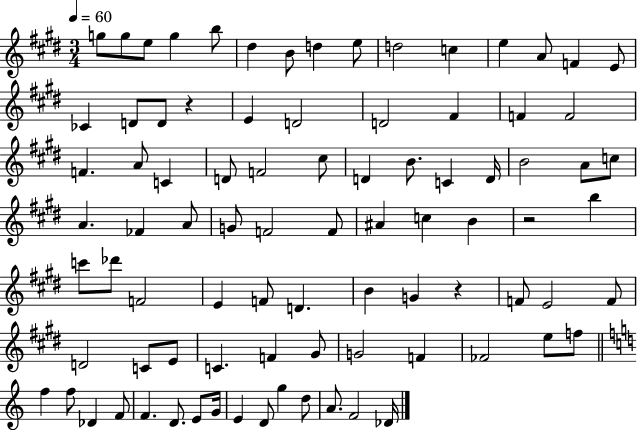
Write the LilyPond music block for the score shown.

{
  \clef treble
  \numericTimeSignature
  \time 3/4
  \key e \major
  \tempo 4 = 60
  g''8 g''8 e''8 g''4 b''8 | dis''4 b'8 d''4 e''8 | d''2 c''4 | e''4 a'8 f'4 e'8 | \break ces'4 d'8 d'8 r4 | e'4 d'2 | d'2 fis'4 | f'4 f'2 | \break f'4. a'8 c'4 | d'8 f'2 cis''8 | d'4 b'8. c'4 d'16 | b'2 a'8 c''8 | \break a'4. fes'4 a'8 | g'8 f'2 f'8 | ais'4 c''4 b'4 | r2 b''4 | \break c'''8 des'''8 f'2 | e'4 f'8 d'4. | b'4 g'4 r4 | f'8 e'2 f'8 | \break d'2 c'8 e'8 | c'4. f'4 gis'8 | g'2 f'4 | fes'2 e''8 f''8 | \break \bar "||" \break \key a \minor f''4 f''8 des'4 f'8 | f'4. d'8. e'8 g'16 | e'4 d'8 g''4 d''8 | a'8. f'2 des'16 | \break \bar "|."
}